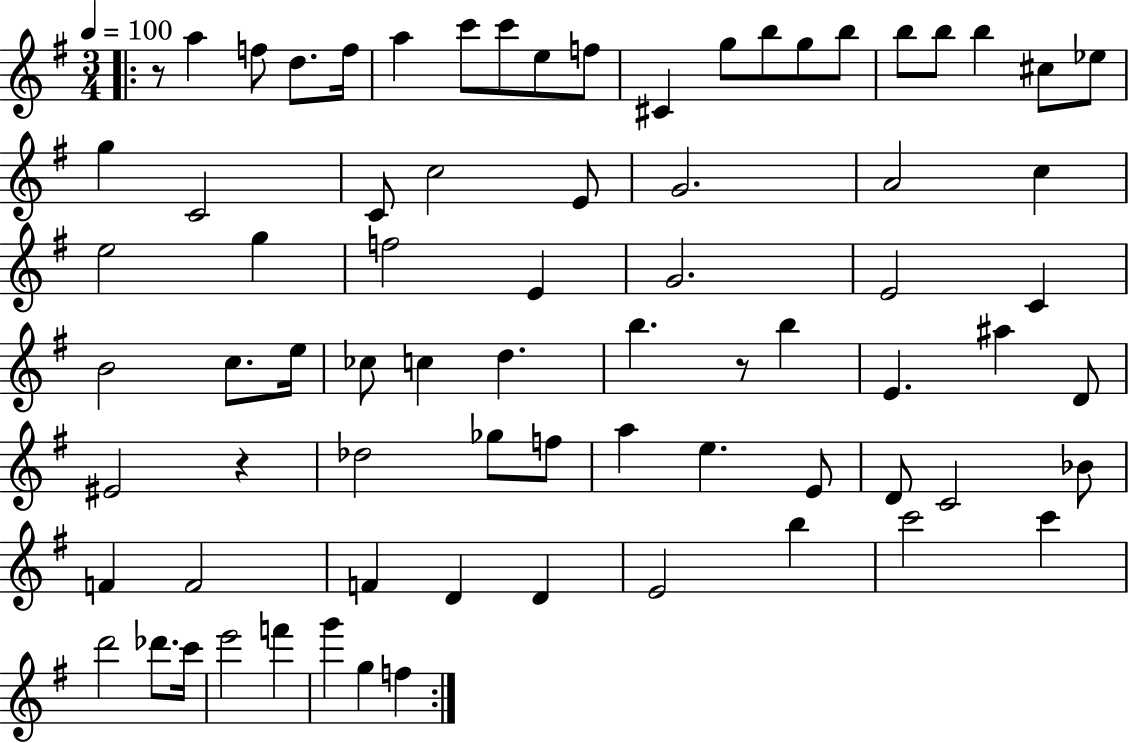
R/e A5/q F5/e D5/e. F5/s A5/q C6/e C6/e E5/e F5/e C#4/q G5/e B5/e G5/e B5/e B5/e B5/e B5/q C#5/e Eb5/e G5/q C4/h C4/e C5/h E4/e G4/h. A4/h C5/q E5/h G5/q F5/h E4/q G4/h. E4/h C4/q B4/h C5/e. E5/s Cb5/e C5/q D5/q. B5/q. R/e B5/q E4/q. A#5/q D4/e E#4/h R/q Db5/h Gb5/e F5/e A5/q E5/q. E4/e D4/e C4/h Bb4/e F4/q F4/h F4/q D4/q D4/q E4/h B5/q C6/h C6/q D6/h Db6/e. C6/s E6/h F6/q G6/q G5/q F5/q